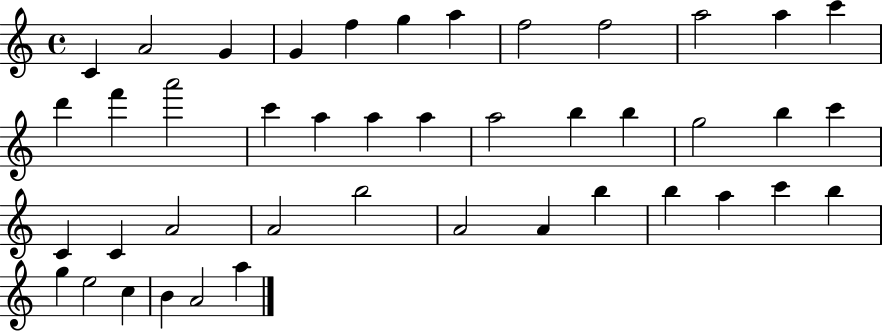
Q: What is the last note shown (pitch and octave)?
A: A5